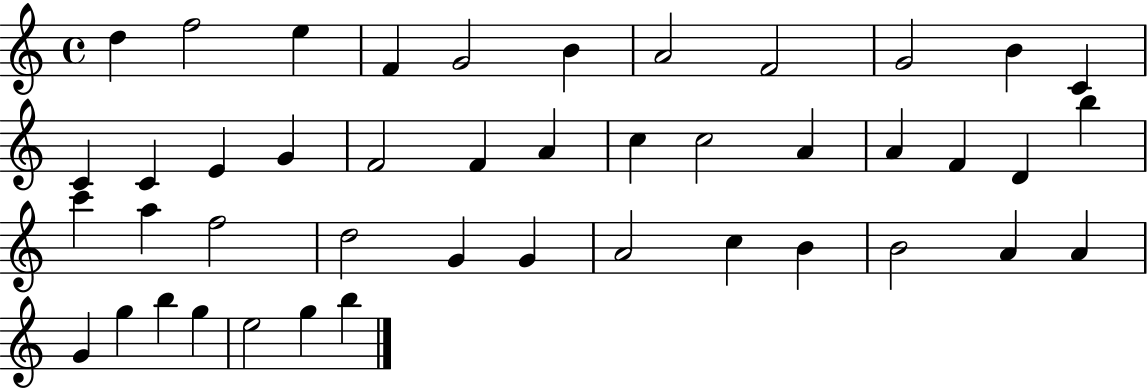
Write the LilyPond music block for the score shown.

{
  \clef treble
  \time 4/4
  \defaultTimeSignature
  \key c \major
  d''4 f''2 e''4 | f'4 g'2 b'4 | a'2 f'2 | g'2 b'4 c'4 | \break c'4 c'4 e'4 g'4 | f'2 f'4 a'4 | c''4 c''2 a'4 | a'4 f'4 d'4 b''4 | \break c'''4 a''4 f''2 | d''2 g'4 g'4 | a'2 c''4 b'4 | b'2 a'4 a'4 | \break g'4 g''4 b''4 g''4 | e''2 g''4 b''4 | \bar "|."
}